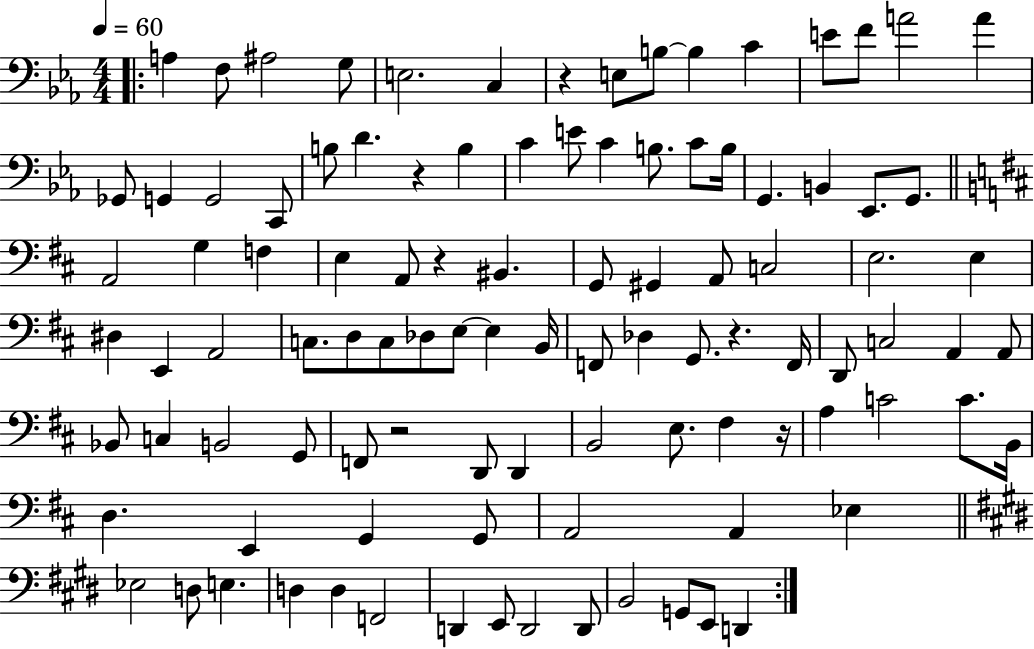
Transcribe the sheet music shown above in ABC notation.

X:1
T:
M:4/4
L:1/8
Q:1/4=60
K:Eb clef=bass
|: =A,2 F, ^A,4 G, | =E,6 C,2 | z2 =E, =B,- =B,2 C2 | =E F =A4 =A2 |
_G,, =G,,2 =G,,4 C,, | =B, D3 z2 =B,2 | C2 =E C2 =B,3/2 C =B,/2 | G,,3 =B,,2 E,,3/2 G,,3/2 ||
K:Bm clef=bass
A,,4 G,2 =F,2 | E,2 A,, z2 ^B,,3 | G,, ^G,,2 A,, =C,4 | E,6 E,2 |
^D,2 E,,2 A,,4 | =C,3/2 D, =C, _D, E,- E,2 B,,/2 | =F,, _D,2 G,,3/2 z3 =F,,/2 | D,, =C,4 A,,2 A,, |
_B,, =C,2 =B,,4 G,, | =F,, z4 D,, D,,2 | B,,4 E,3/2 F,2 z/2 | A,2 =C4 =C3/2 B,,/2 |
D,3 E,,2 G,,2 G,, | A,,4 A,,2 _E,2 ||
K:E clef=bass
_E,4 =D, =E,3 | =D,2 =D,2 =F,,4 | =D,,2 E,, =D,,4 =D,, | B,,4 =G,, E,, =D,,2 :|